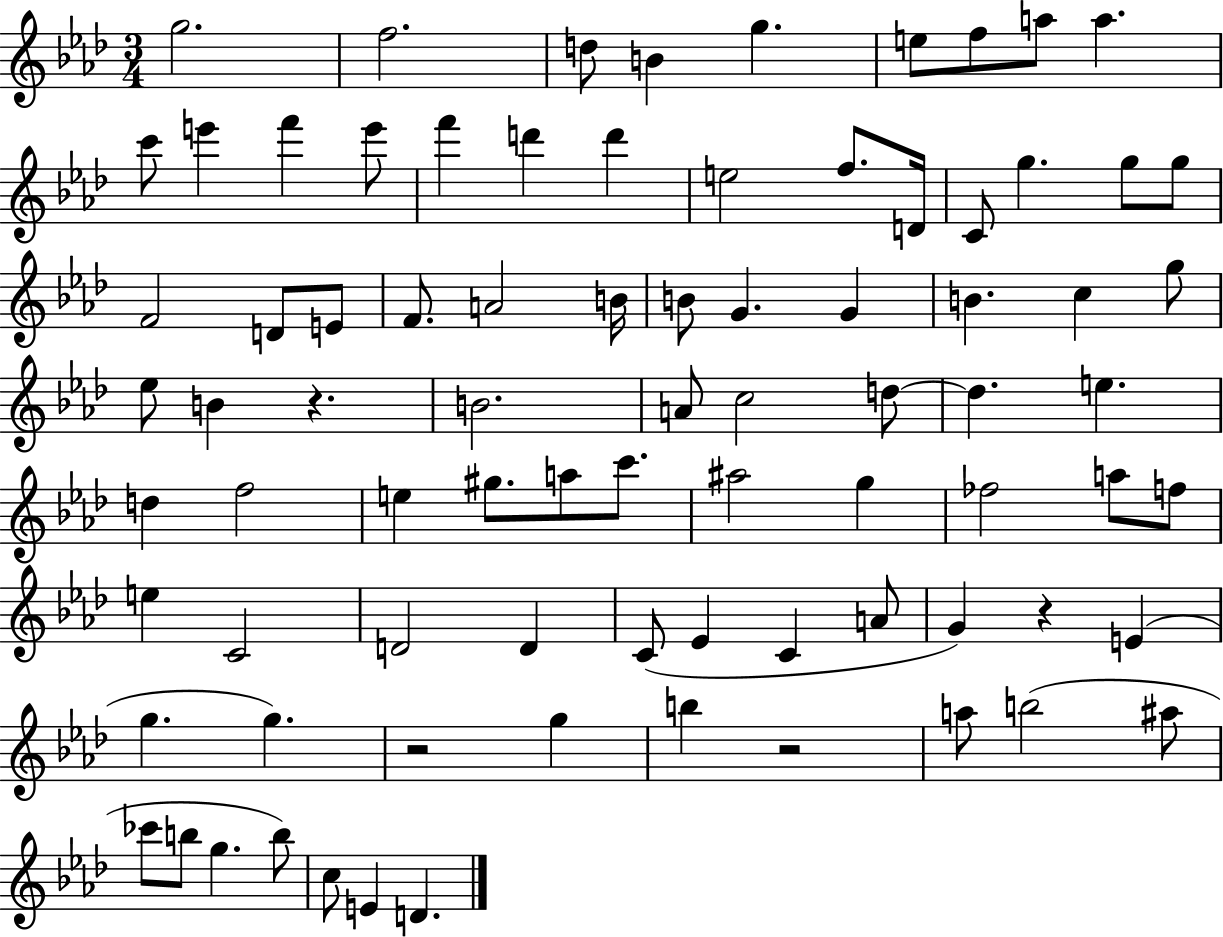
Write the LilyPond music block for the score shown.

{
  \clef treble
  \numericTimeSignature
  \time 3/4
  \key aes \major
  g''2. | f''2. | d''8 b'4 g''4. | e''8 f''8 a''8 a''4. | \break c'''8 e'''4 f'''4 e'''8 | f'''4 d'''4 d'''4 | e''2 f''8. d'16 | c'8 g''4. g''8 g''8 | \break f'2 d'8 e'8 | f'8. a'2 b'16 | b'8 g'4. g'4 | b'4. c''4 g''8 | \break ees''8 b'4 r4. | b'2. | a'8 c''2 d''8~ | d''4. e''4. | \break d''4 f''2 | e''4 gis''8. a''8 c'''8. | ais''2 g''4 | fes''2 a''8 f''8 | \break e''4 c'2 | d'2 d'4 | c'8( ees'4 c'4 a'8 | g'4) r4 e'4( | \break g''4. g''4.) | r2 g''4 | b''4 r2 | a''8 b''2( ais''8 | \break ces'''8 b''8 g''4. b''8) | c''8 e'4 d'4. | \bar "|."
}